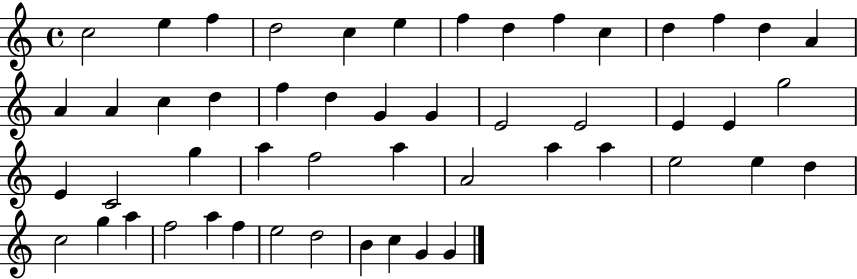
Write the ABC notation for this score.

X:1
T:
M:C
L:1/8
K:C
c4 e2 f2 | d4 c2 e2 | f2 d2 f2 c2 | d2 f2 d2 A2 |
A2 A2 c2 d2 | f2 d2 G2 G2 | E4 E4 | E2 E2 g4 |
E2 C4 g2 | a2 f4 a2 | A4 a2 a2 | e4 e2 d2 |
c4 g2 a2 | f4 a2 f2 | e4 d4 | B2 c2 G2 G2 |]